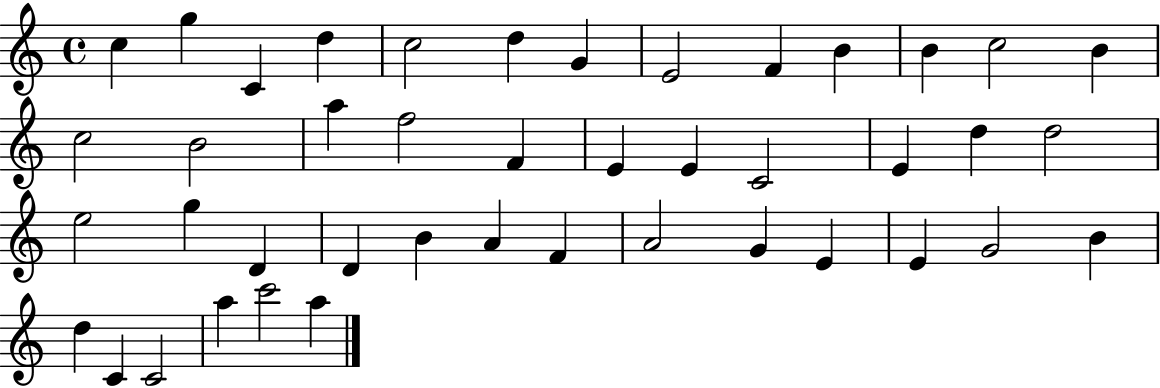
C5/q G5/q C4/q D5/q C5/h D5/q G4/q E4/h F4/q B4/q B4/q C5/h B4/q C5/h B4/h A5/q F5/h F4/q E4/q E4/q C4/h E4/q D5/q D5/h E5/h G5/q D4/q D4/q B4/q A4/q F4/q A4/h G4/q E4/q E4/q G4/h B4/q D5/q C4/q C4/h A5/q C6/h A5/q